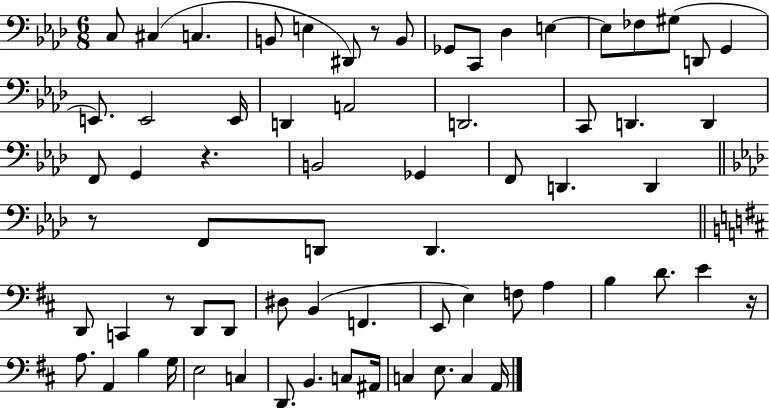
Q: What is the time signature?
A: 6/8